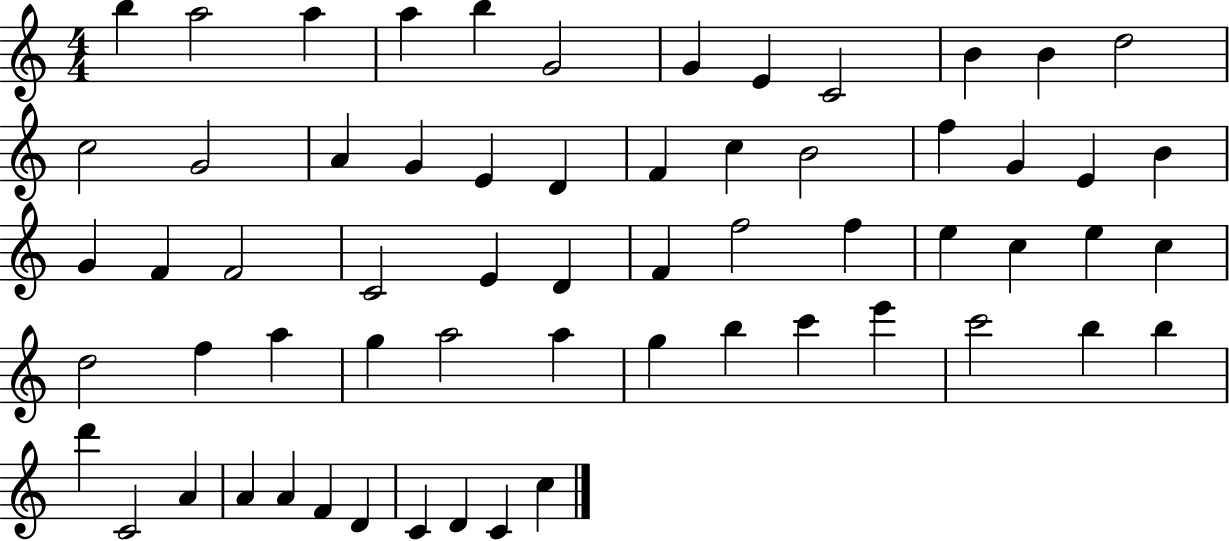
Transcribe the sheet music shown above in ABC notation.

X:1
T:
M:4/4
L:1/8
K:C
b2 a4 a2 | a2 b2 G4 | G2 E2 C4 | B2 B2 d4 |
c4 G4 | A2 G2 E2 D2 | F2 c2 B4 | f2 G2 E2 B2 |
G2 F2 F4 | C4 E2 D2 | F2 f4 f2 | e2 c2 e2 c2 |
d4 f2 a2 | g2 a4 a2 | g2 b2 c'2 e'2 | c'4 b2 b2 |
d'2 C4 A2 | A2 A2 F2 D2 | C2 D2 C2 c2 |]